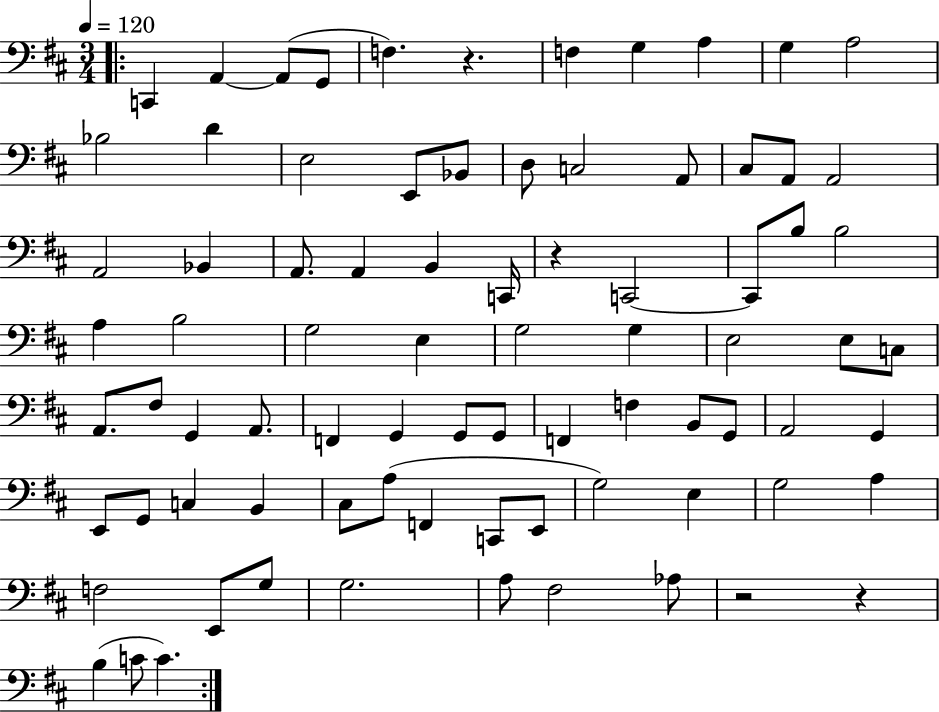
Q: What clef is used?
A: bass